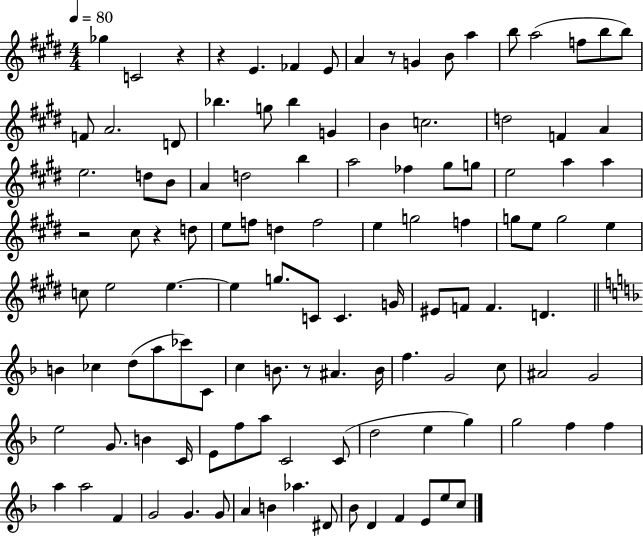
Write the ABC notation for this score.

X:1
T:
M:4/4
L:1/8
Q:1/4=80
K:E
_g2 =C4 z2 | z2 E3 _F2 E | A2 z =G2 B a2 | b (a4 =f b b) |
=F A6 =D | _b3 =g _b2 =G2 | B2 =c6 | =d4 =F2 A2 |
e6 =d B | A2 =d4 b2 | a4 _f2 g =g | e4 a2 a2 |
z4 c z2 =d | e =f =d2 =f4 | e2 =g4 =f2 | =g e =g4 e2 |
=c e4 e3- | e2 =g3/2 =C =C3 =G/2 | ^E =F =F3 =D3 ||
K:Dm
=B2 _c2 (d a _c') =C | c2 =B3/2 z ^A3 =B/2 | f3 G4 c | ^A4 G4 |
e4 G3/2 =B2 C/2 | E f a C4 (C | d4 e2 g2) | g4 f2 f2 |
a2 a4 F2 | G4 G3 G | A2 =B2 _a3 ^D | B D2 F2 E e c |]